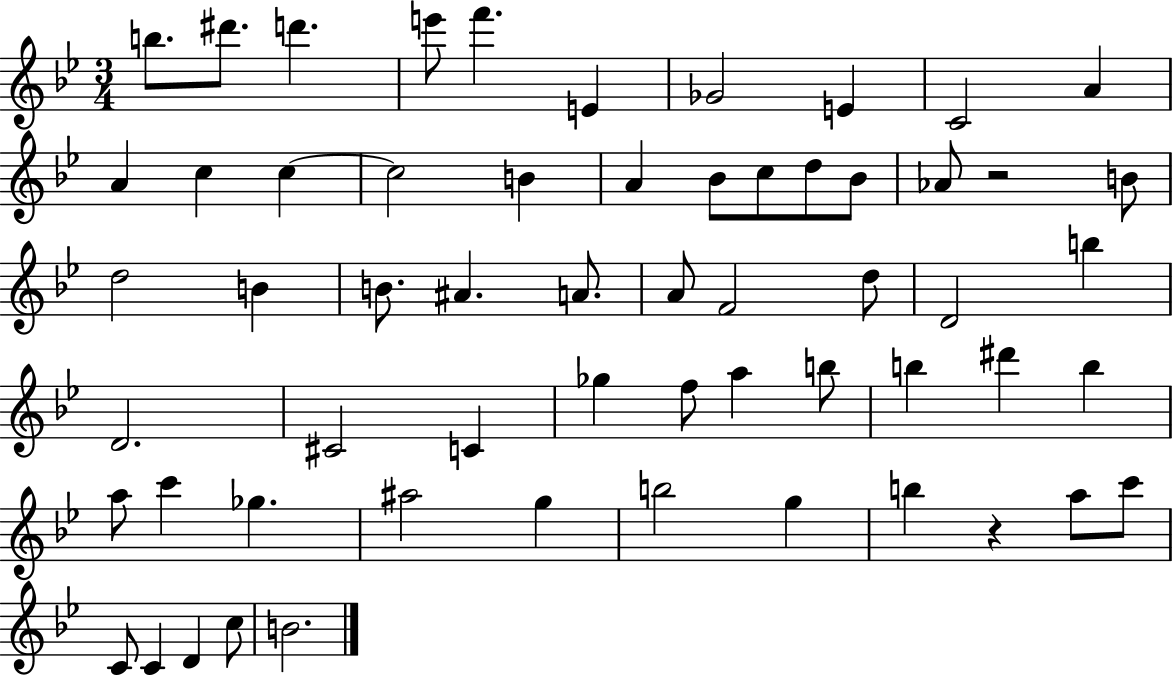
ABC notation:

X:1
T:
M:3/4
L:1/8
K:Bb
=b3/2 ^d'3/2 =d'3 | =e' f'3 =E2 | _G4 =E2 | C4 A2 |
A2 c2 c2- | c4 =B2 | A2 B c d B | _A z4 =B |
d4 =B2 | =B3/2 ^A3 =A3/2 | A F4 d | D4 =b2 |
D6 | ^C4 =C2 | _g2 f a2 =b | =b2 ^d'2 =b2 |
a c'2 _g3 | ^a4 g2 | =b4 g2 | =b2 z2 a c' |
C C2 D2 c | =B6 |]